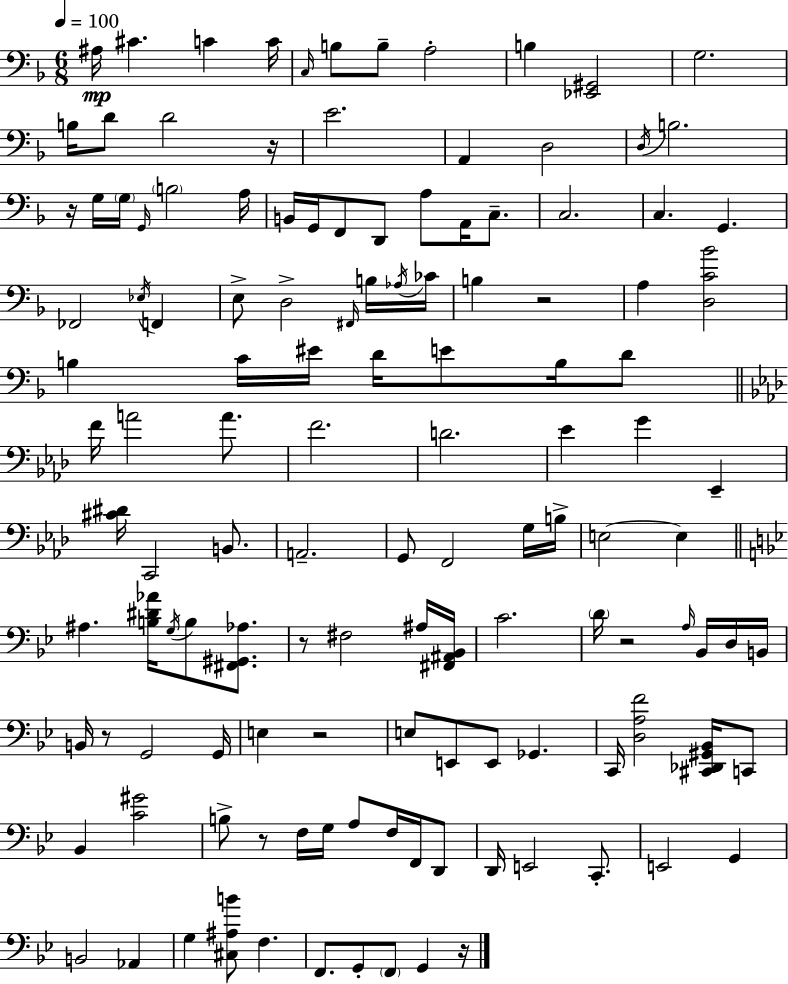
{
  \clef bass
  \numericTimeSignature
  \time 6/8
  \key d \minor
  \tempo 4 = 100
  ais16\mp cis'4. c'4 c'16 | \grace { c16 } b8 b8-- a2-. | b4 <ees, gis,>2 | g2. | \break b16 d'8 d'2 r16 | e'2. | a,4 d2 | \acciaccatura { d16 } b2. | \break r16 g16 \parenthesize g16 \grace { g,16 } \parenthesize b2 a16 | b,16 g,16 f,8 d,8 a8 a,16 c8.-- | c2. | c4. g,4. | \break fes,2 \acciaccatura { ees16 } f,4 | e8-> d2-> \grace { fis,16 } b16 \acciaccatura { aes16 } ces'16 | b4 r2 | a4 <d c' bes'>2 | \break b4 c'16 eis'16 d'16 e'8 b16 d'8 | \bar "||" \break \key aes \major f'16 a'2 a'8. | f'2. | d'2. | ees'4 g'4 ees,4-- | \break <cis' dis'>16 c,2 b,8. | a,2.-- | g,8 f,2 g16 b16-> | e2~ e4 | \break \bar "||" \break \key bes \major ais4. <b dis' aes'>16 \acciaccatura { g16 } b8 <fis, gis, aes>8. | r8 fis2 ais16 <fis, ais, bes,>16 | c'2. | \parenthesize d'16 r2 \grace { a16 } bes,16 d16 b,16 | \break b,16 r8 g,2 g,16 | e4 r2 | e8 e,8 e,8 ges,4. | c,16 <d a f'>2 <cis, des, gis, bes,>16 c,8 | \break bes,4 <c' gis'>2 | b8-> r8 f16 g16 a8 f16 f,16 d,8 | d,16 e,2 c,8.-. | e,2 g,4 | \break b,2 aes,4 | g4 <cis ais b'>8 f4. | f,8. g,8-. \parenthesize f,8 g,4 r16 | \bar "|."
}